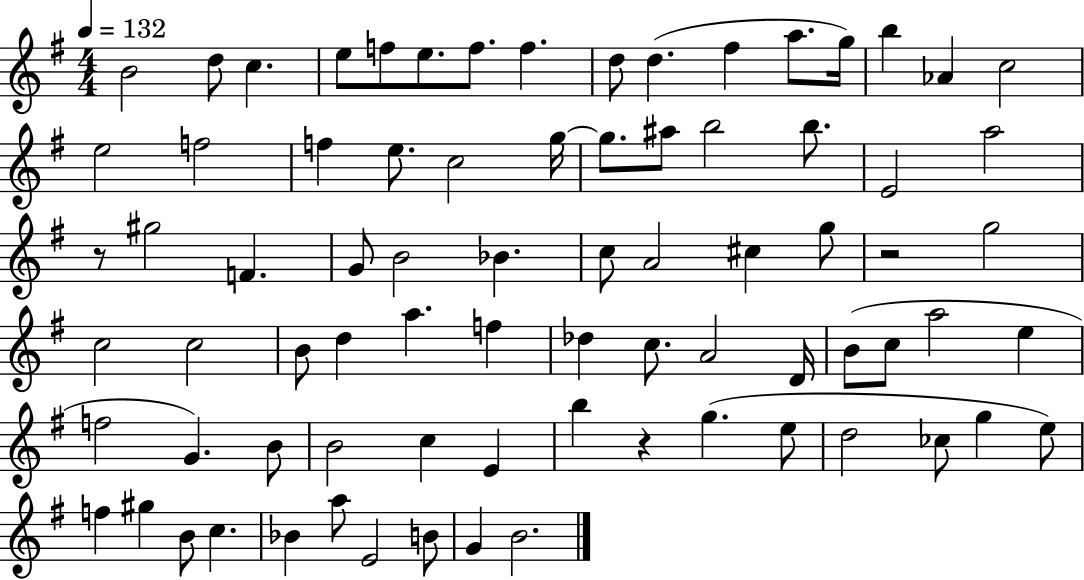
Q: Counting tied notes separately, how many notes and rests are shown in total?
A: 78